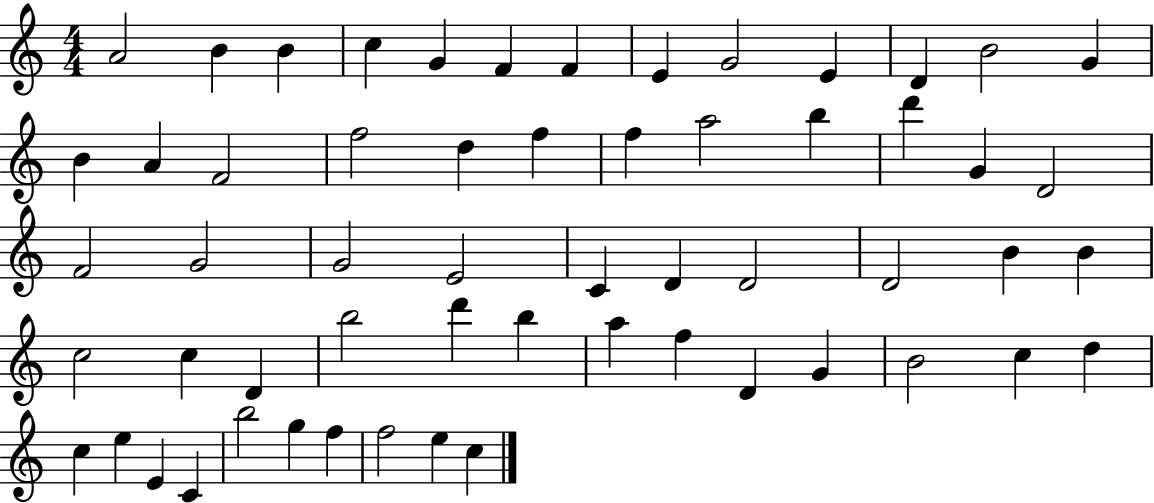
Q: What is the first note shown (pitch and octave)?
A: A4